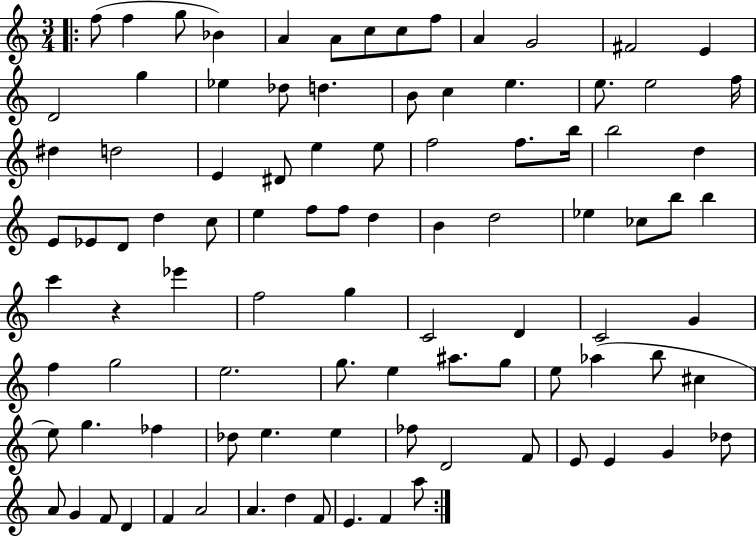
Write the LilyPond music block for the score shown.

{
  \clef treble
  \numericTimeSignature
  \time 3/4
  \key c \major
  \repeat volta 2 { \bar ".|:" f''8( f''4 g''8 bes'4) | a'4 a'8 c''8 c''8 f''8 | a'4 g'2 | fis'2 e'4 | \break d'2 g''4 | ees''4 des''8 d''4. | b'8 c''4 e''4. | e''8. e''2 f''16 | \break dis''4 d''2 | e'4 dis'8 e''4 e''8 | f''2 f''8. b''16 | b''2 d''4 | \break e'8 ees'8 d'8 d''4 c''8 | e''4 f''8 f''8 d''4 | b'4 d''2 | ees''4 ces''8 b''8 b''4 | \break c'''4 r4 ees'''4 | f''2 g''4 | c'2 d'4 | c'2 g'4 | \break f''4 g''2 | e''2. | g''8. e''4 ais''8. g''8 | e''8 aes''4( b''8 cis''4 | \break e''8) g''4. fes''4 | des''8 e''4. e''4 | fes''8 d'2 f'8 | e'8 e'4 g'4 des''8 | \break a'8 g'4 f'8 d'4 | f'4 a'2 | a'4. d''4 f'8 | e'4. f'4 a''8 | \break }
}